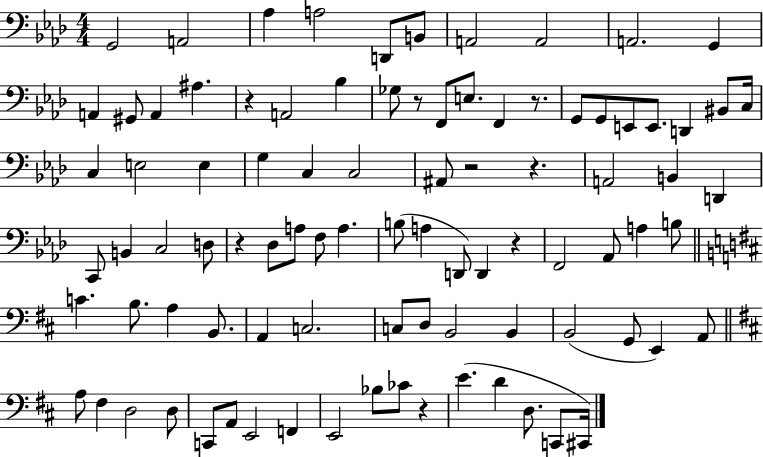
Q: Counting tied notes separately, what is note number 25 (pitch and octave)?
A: D2